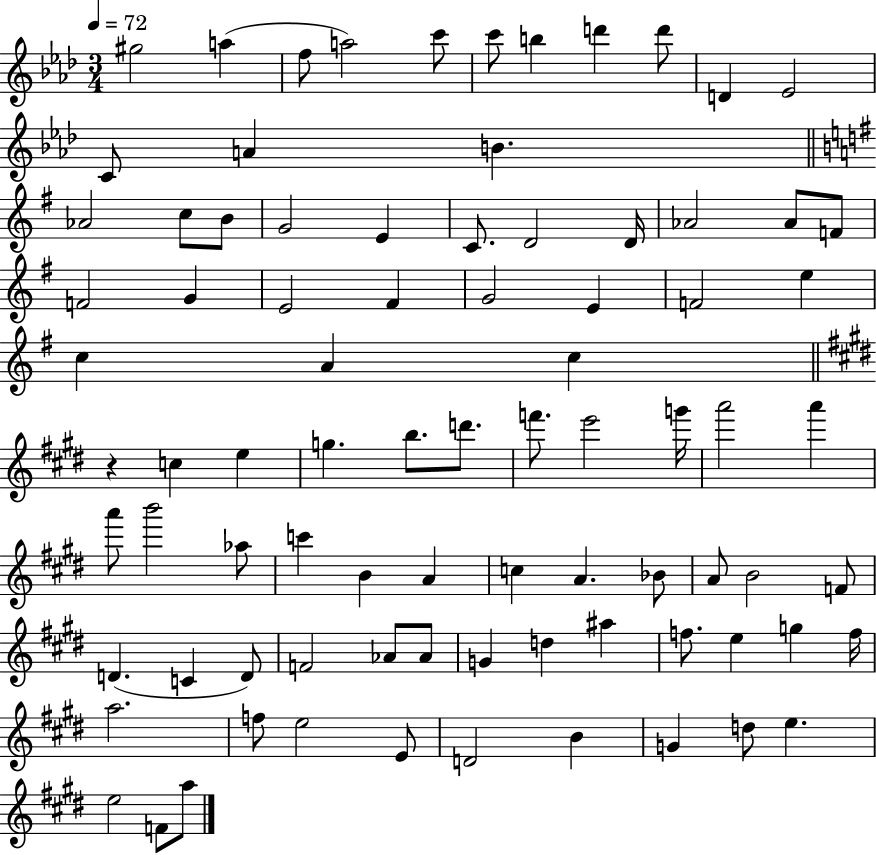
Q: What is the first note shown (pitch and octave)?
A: G#5